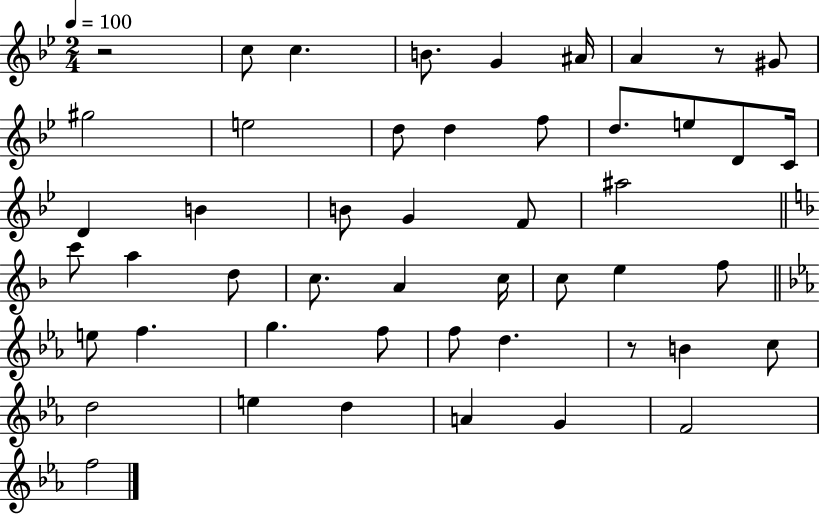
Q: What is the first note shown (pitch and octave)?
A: C5